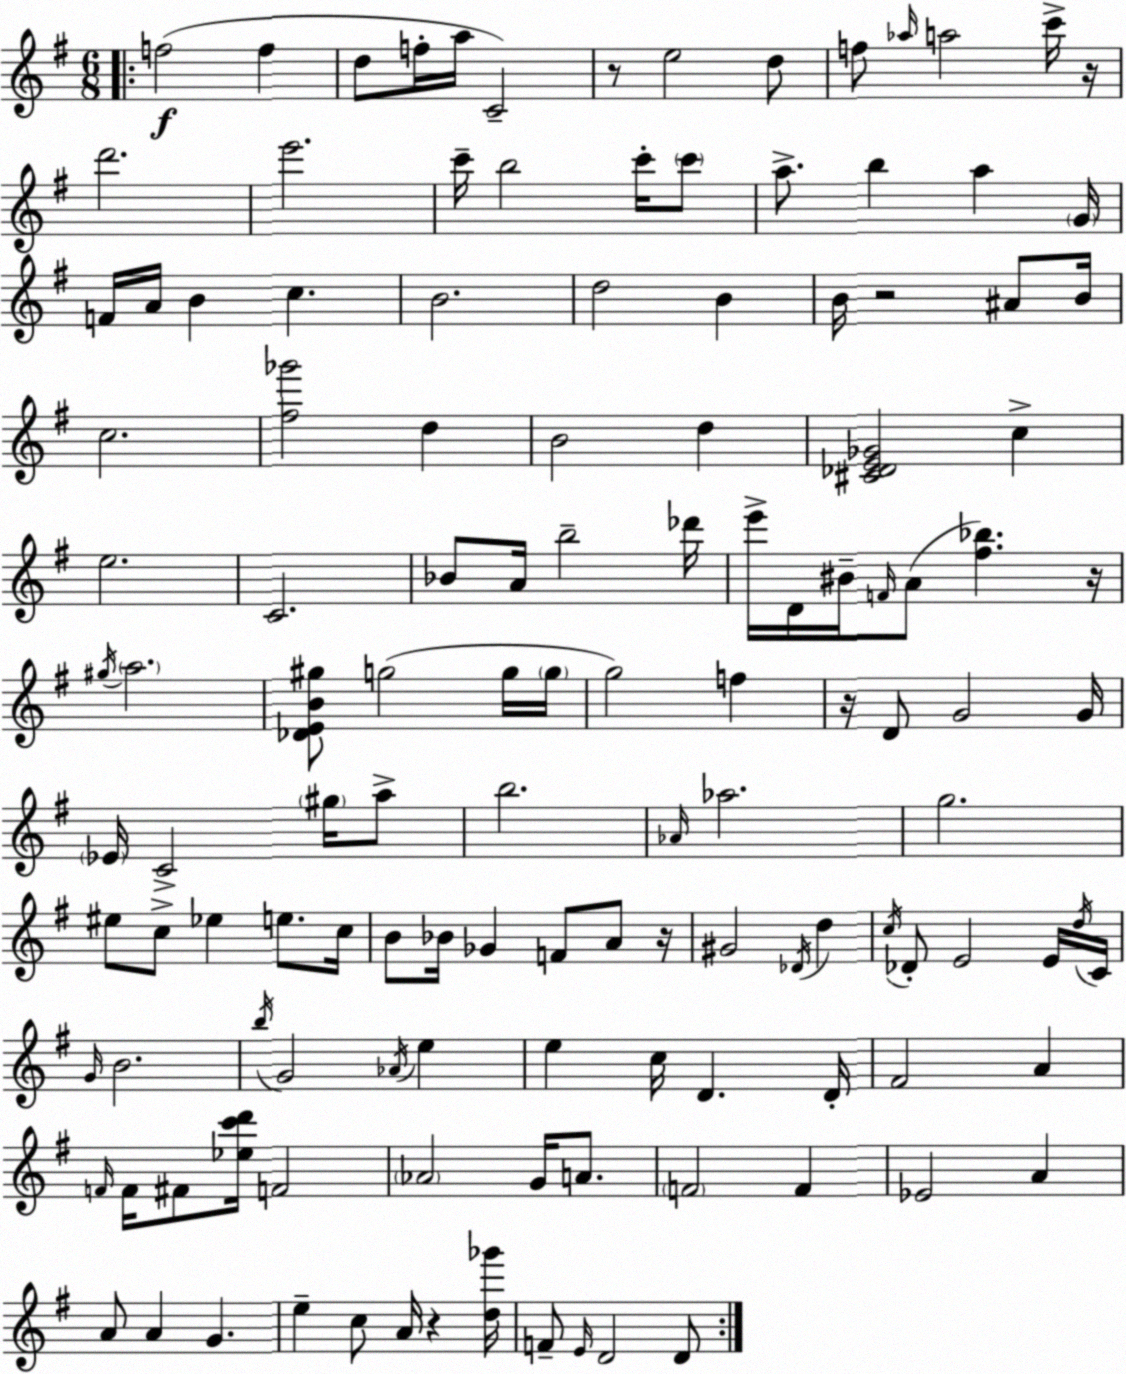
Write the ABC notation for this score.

X:1
T:
M:6/8
L:1/8
K:G
|: (!f!=f4 =f2 | d .=f/2 a/2 !tenuto!C4) | z e4 d | =f {_a/2} =a4 !accent!c'/2 z/2 |
d'6 | e'6 | !tenuto!c'/2 b4 .c'/2 c' | !accent!a3/2 b2 a2 G/2 |
=F/2 A/2 B2 c3 | B6 | d4 B2 | B/2 z4 ^A B/2 |
c6 | [f_g']4 d2 | B4 d2 | [^C_DE_G]4 !accent!=c2 |
e6 | C6 | _B A/2 !tenuto!=b4 _d'/2 | !accent!e'/2 D/2 !tenuto!^B/2 {=F/2} (A [^f_b]3) z/2 |
{/^g/2} a6 | [_DEB^g] (=g4 =g/2 =g/2 | g4) =f2 | z/2 D G4 G/2 |
_E/2 !accent!C4 ^g/2 !accent!a | b6 | {_A/2} _a6 | g6 |
^e !accent!c _e2 =e3/2 c/2 | B _B/2 _G2 =F A z/2 | ^G4 {/_D/2} =d2 | {/c/2} ._D E4 E/2 {/=d/2} C/2 |
{G/2} B6 | {/b/2} G4 {/_A/2} e2 | e2 c/2 D3 .D/2 | F4 A2 |
{=F/2} =F/2 ^F [_ec'd']/2 =F4 | _A4 G/2 =A3/2 | =F4 =F2 | _E4 A2 |
A A2 G3 | !tenuto!e2 c A/2 z2 [d_g']/2 | !tenuto!=F {E/2} D4 D :|